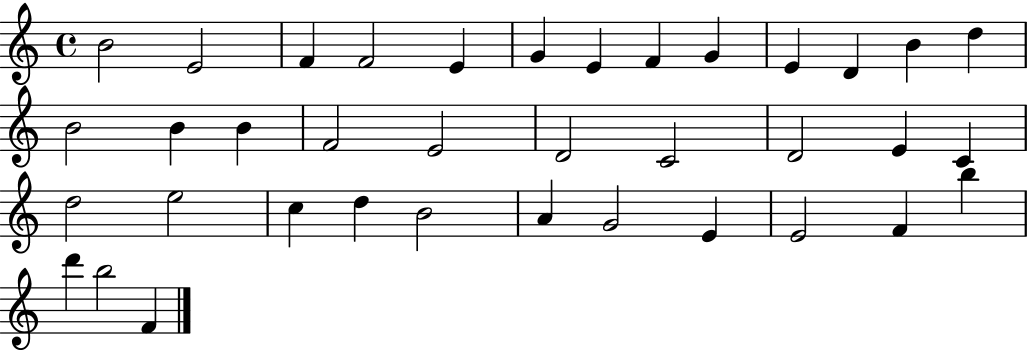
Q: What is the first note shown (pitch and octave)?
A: B4